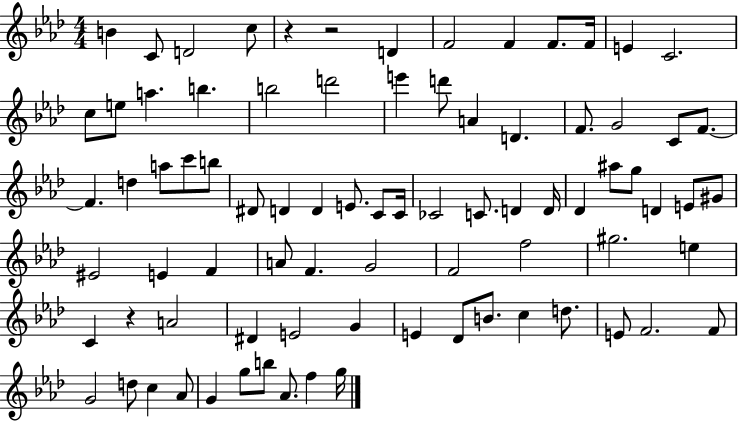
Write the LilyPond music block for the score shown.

{
  \clef treble
  \numericTimeSignature
  \time 4/4
  \key aes \major
  b'4 c'8 d'2 c''8 | r4 r2 d'4 | f'2 f'4 f'8. f'16 | e'4 c'2. | \break c''8 e''8 a''4. b''4. | b''2 d'''2 | e'''4 d'''8 a'4 d'4. | f'8. g'2 c'8 f'8.~ | \break f'4. d''4 a''8 c'''8 b''8 | dis'8 d'4 d'4 e'8. c'8 c'16 | ces'2 c'8. d'4 d'16 | des'4 ais''8 g''8 d'4 e'8 gis'8 | \break eis'2 e'4 f'4 | a'8 f'4. g'2 | f'2 f''2 | gis''2. e''4 | \break c'4 r4 a'2 | dis'4 e'2 g'4 | e'4 des'8 b'8. c''4 d''8. | e'8 f'2. f'8 | \break g'2 d''8 c''4 aes'8 | g'4 g''8 b''8 aes'8. f''4 g''16 | \bar "|."
}